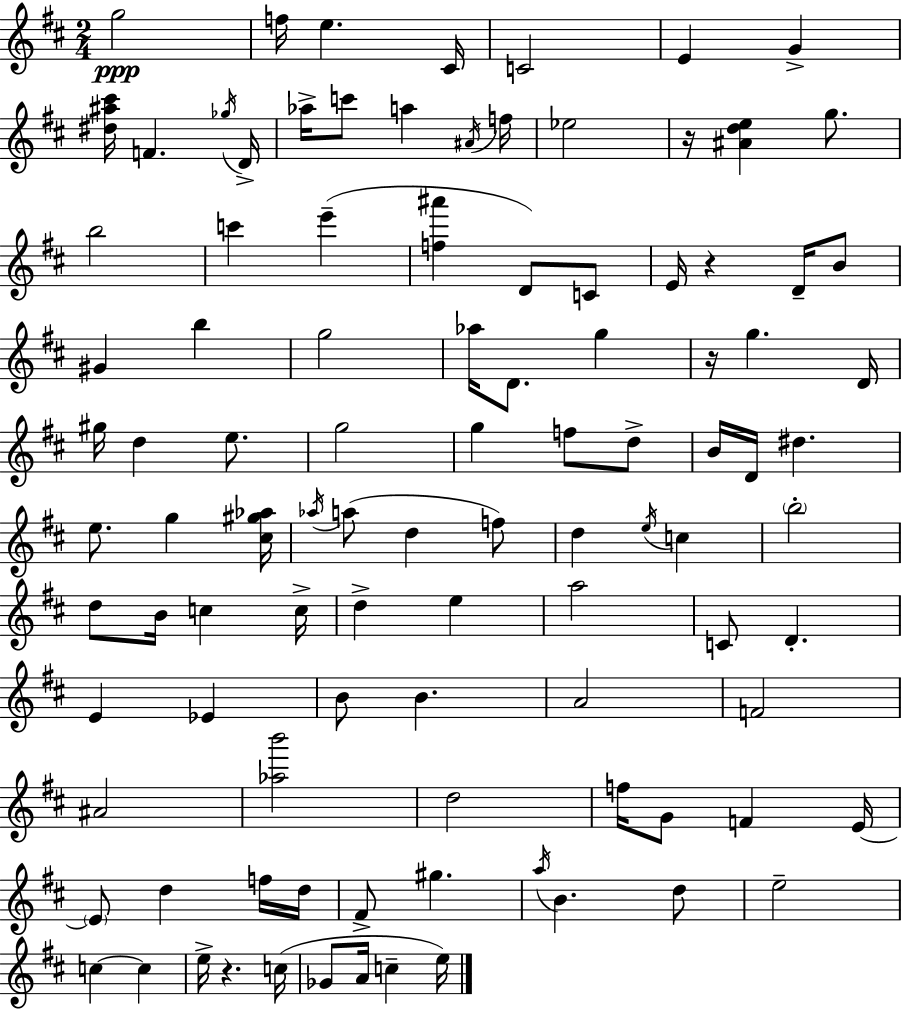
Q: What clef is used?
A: treble